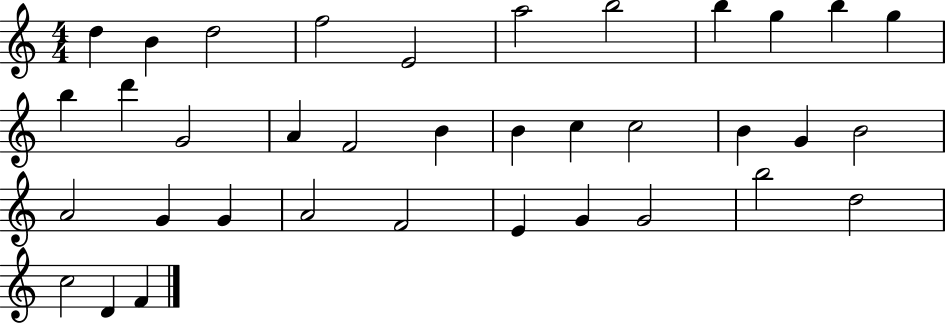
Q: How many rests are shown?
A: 0